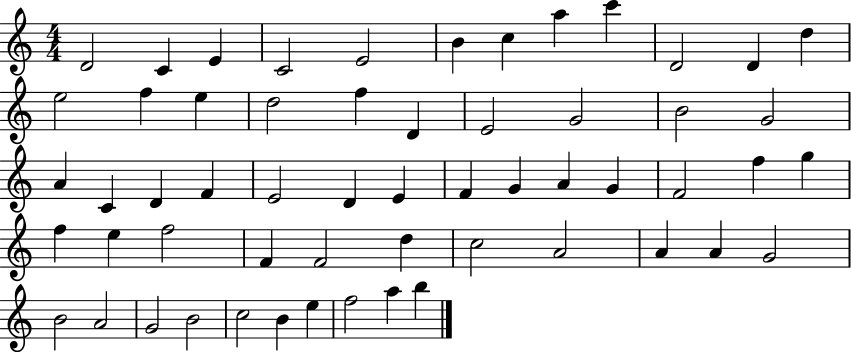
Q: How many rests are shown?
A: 0